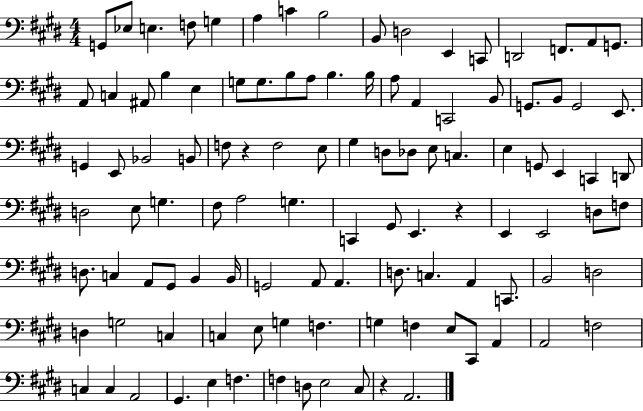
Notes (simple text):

G2/e Eb3/e E3/q. F3/e G3/q A3/q C4/q B3/h B2/e D3/h E2/q C2/e D2/h F2/e. A2/e G2/e. A2/e C3/q A#2/e B3/q E3/q G3/e G3/e. B3/e A3/e B3/q. B3/s A3/e A2/q C2/h B2/e G2/e. B2/e G2/h E2/e. G2/q E2/e Bb2/h B2/e F3/e R/q F3/h E3/e G#3/q D3/e Db3/e E3/e C3/q. E3/q G2/e E2/q C2/q D2/e D3/h E3/e G3/q. F#3/e A3/h G3/q. C2/q G#2/e E2/q. R/q E2/q E2/h D3/e F3/e D3/e. C3/q A2/e G#2/e B2/q B2/s G2/h A2/e A2/q. D3/e. C3/q. A2/q C2/e. B2/h D3/h D3/q G3/h C3/q C3/q E3/e G3/q F3/q. G3/q F3/q E3/e C#2/e A2/q A2/h F3/h C3/q C3/q A2/h G#2/q. E3/q F3/q. F3/q D3/e E3/h C#3/e R/q A2/h.